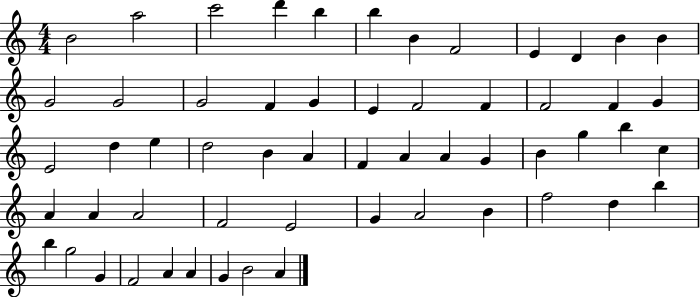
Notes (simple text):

B4/h A5/h C6/h D6/q B5/q B5/q B4/q F4/h E4/q D4/q B4/q B4/q G4/h G4/h G4/h F4/q G4/q E4/q F4/h F4/q F4/h F4/q G4/q E4/h D5/q E5/q D5/h B4/q A4/q F4/q A4/q A4/q G4/q B4/q G5/q B5/q C5/q A4/q A4/q A4/h F4/h E4/h G4/q A4/h B4/q F5/h D5/q B5/q B5/q G5/h G4/q F4/h A4/q A4/q G4/q B4/h A4/q